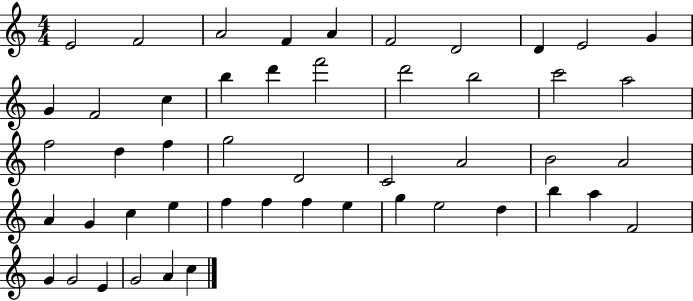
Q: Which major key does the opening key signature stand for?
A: C major